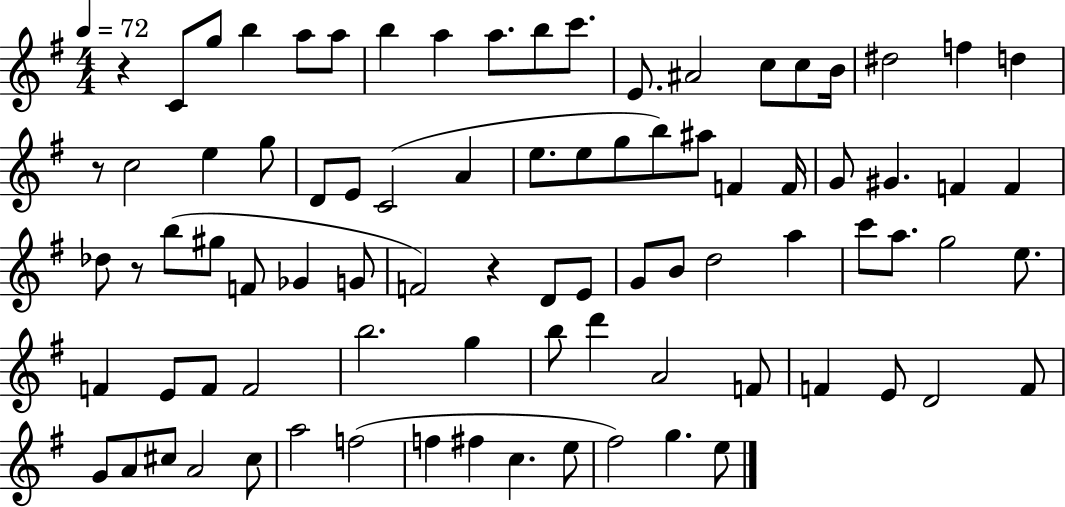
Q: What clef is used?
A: treble